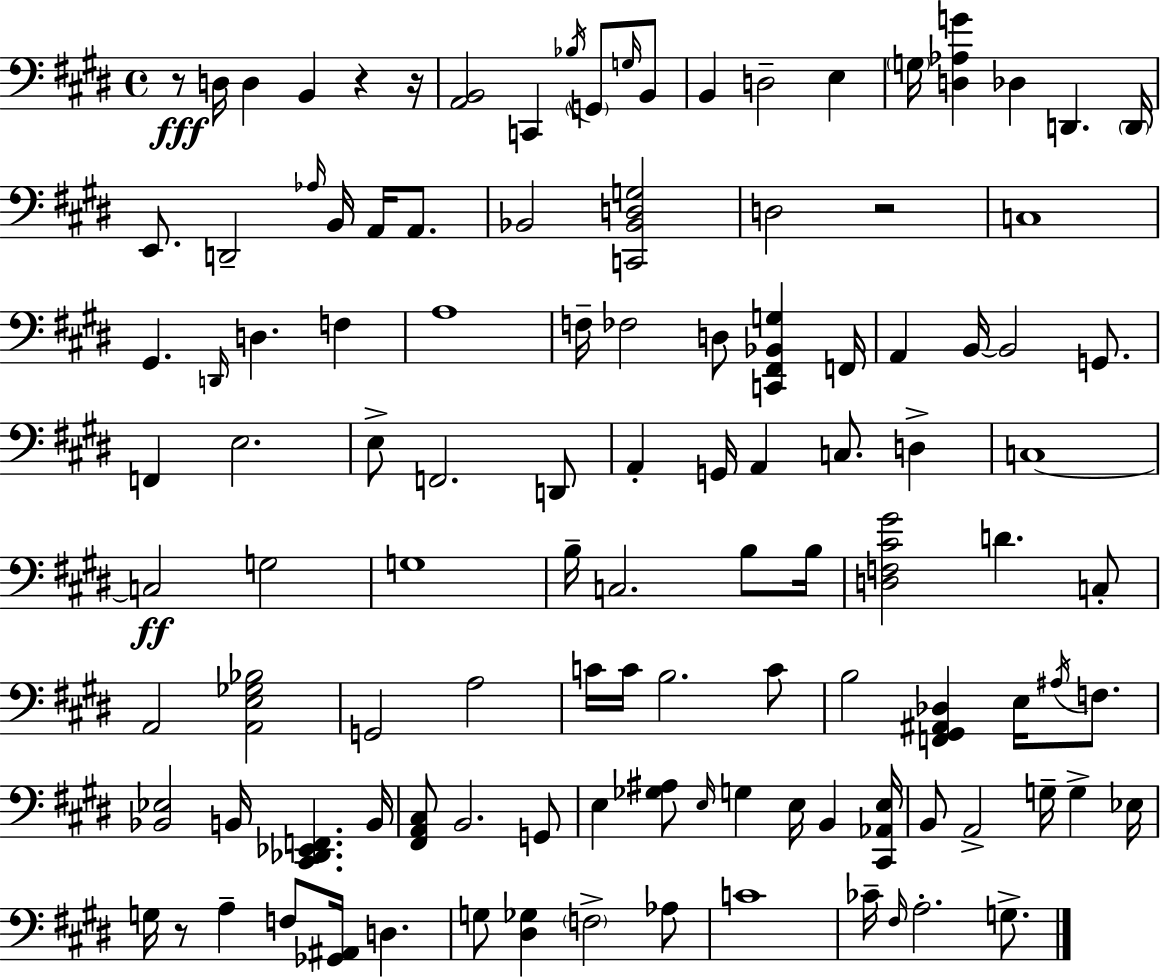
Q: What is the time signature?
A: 4/4